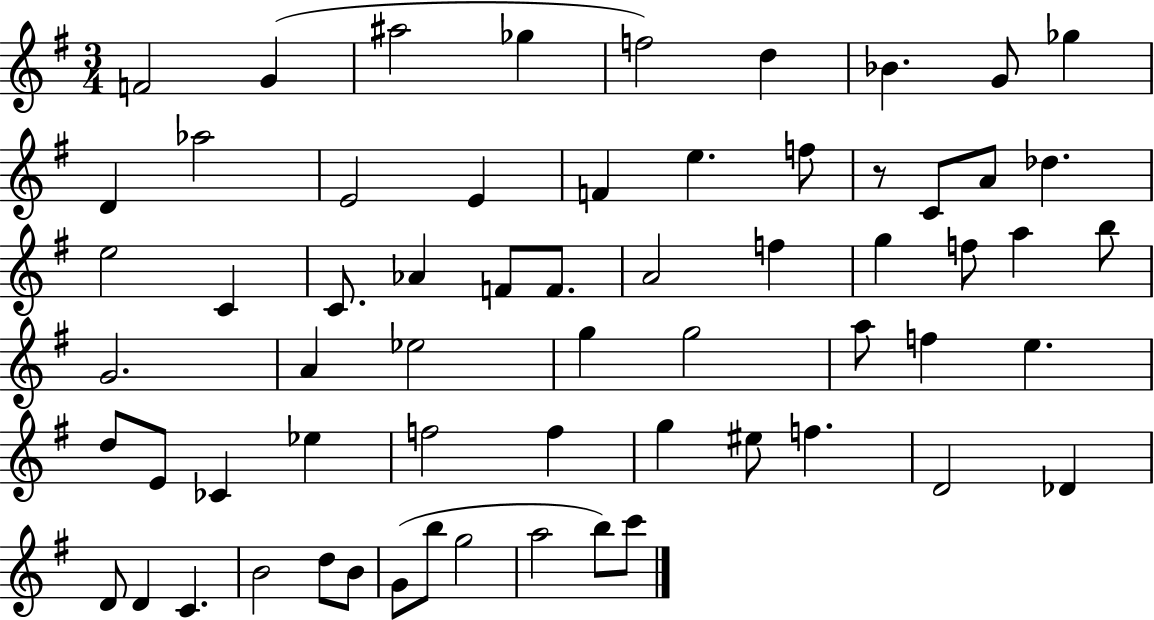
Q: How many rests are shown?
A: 1